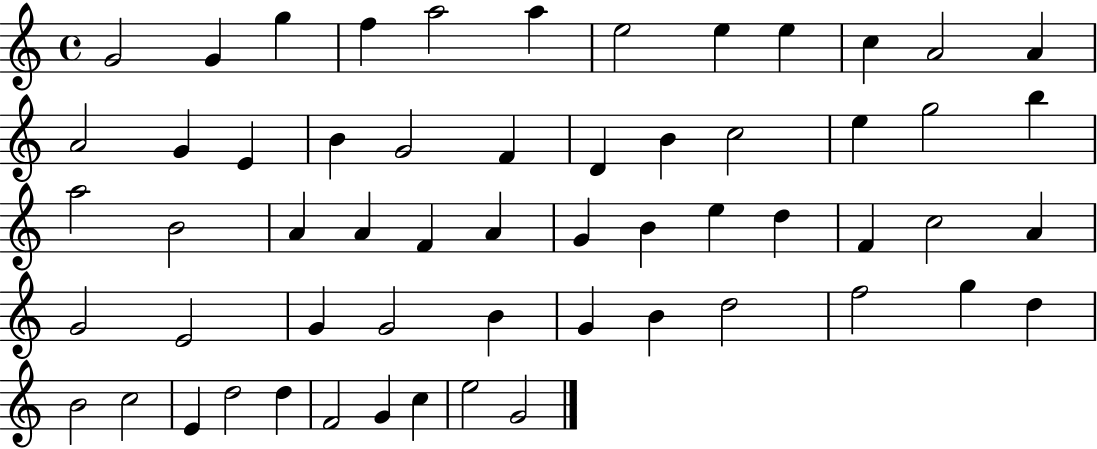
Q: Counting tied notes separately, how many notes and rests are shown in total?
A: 58